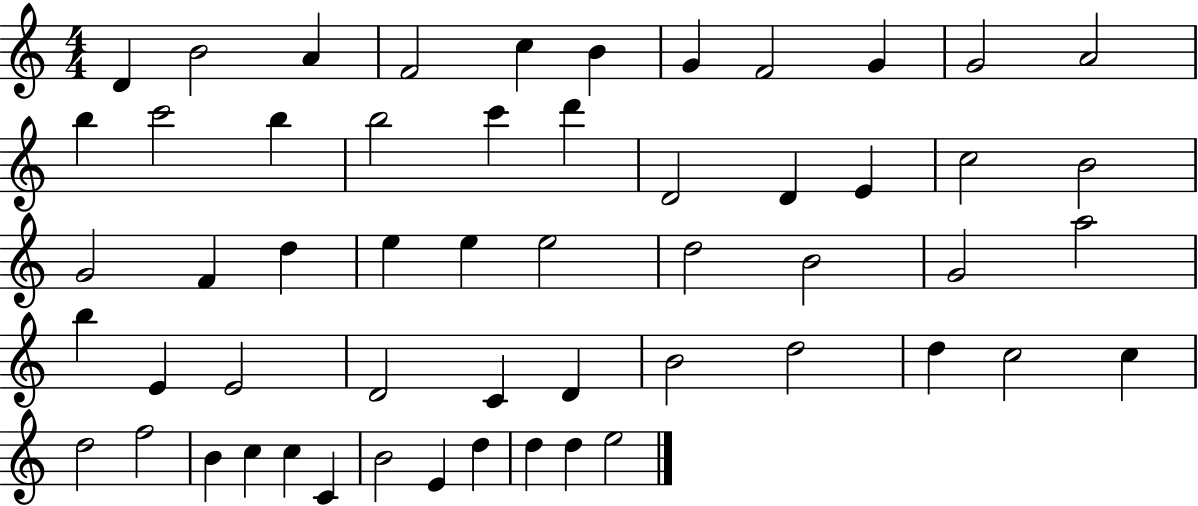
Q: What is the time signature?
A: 4/4